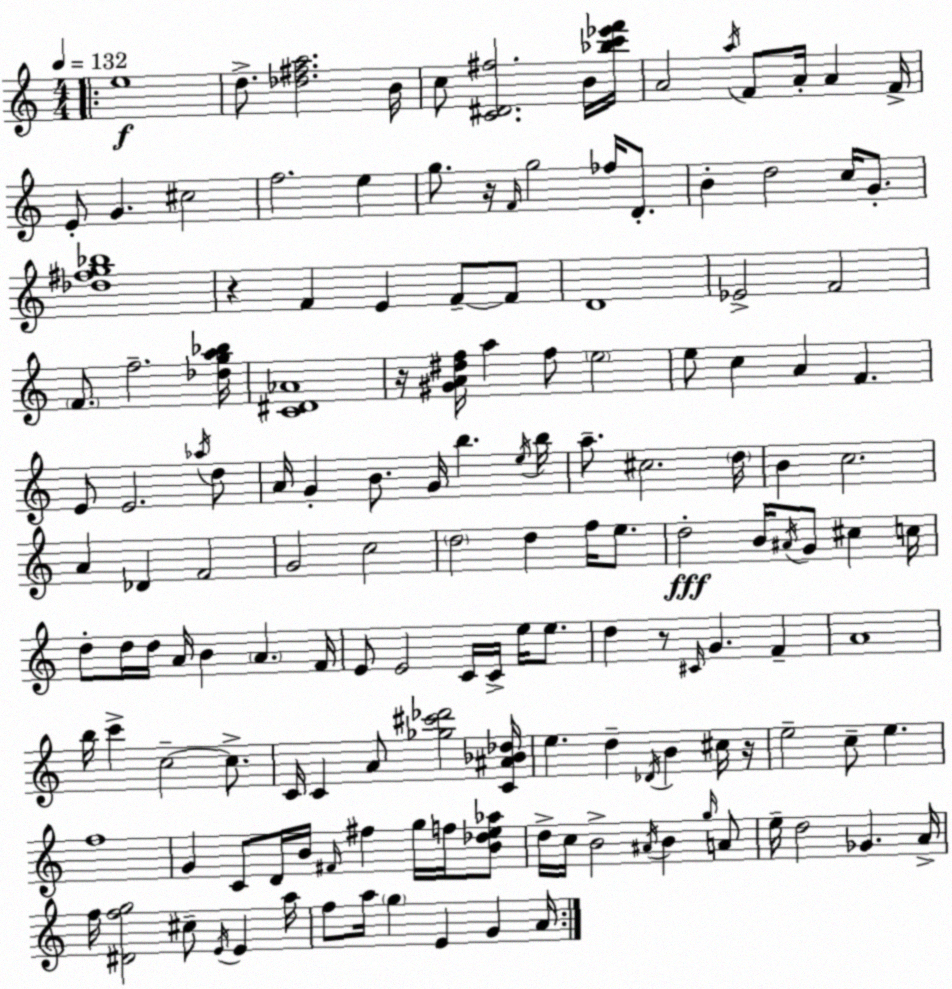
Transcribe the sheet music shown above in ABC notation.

X:1
T:
M:4/4
L:1/8
Q:1/4=132
K:C
|: !f!e8 | !accent!d3/2 [_d^fa]6 B/2 | c [C^D^f]6 B/2 [_bc'_e'=f']/2 | A4 {/a/2} F .A/2 A2 !accent!F/2 |
.E G3 ^c4 | f6 e2 | g3/2 z/2 {F/2} g4 _f/2 .D3/2 | .B2 d4 c/2 .G3/2 |
[_d^fg_b]8 | z2 F2 E2 !tenuto!F- F | D8 | !accent!_E4 F4 |
F3/2 !tenuto!f6 [_dga_b]/2 | [C^D_A]8 | z/2 [^GA^df]/2 a2 f e4 | e c2 A2 F3 |
E E6 {/_a/2} d | A/2 .G2 B3/2 G/2 b3 {/e/2} b/2 | !tenuto!a3/2 ^c6 d/2 | B2 c6 |
A2 _D2 F4 | G4 c4 | d4 d2 f/2 e3/2 | !fff!.d4 B/2 {/^A/2} G ^c2 =c/2 |
.d d/2 d/2 A/2 B2 A3 F/2 | E E4 C/2 !accent!C/2 e/2 e3/2 | d2 z {^C/2} G3 !tenuto!F2 | A8 |
b/2 !accent!c'2 !tenuto!c4- !accent!c3/2 | C/2 C2 A [_g^c'_d']4 [=C^A_B_d]/2 | e3 !tenuto!d2 {/_D/2} B2 ^c/2 z/2 | !tenuto!e4 !tenuto!c e3 |
f8 | G2 C D/2 B/2 {^F/2} ^f2 g/2 =f/2 [B_de_a] | !accent!d/2 c/2 !accent!B4 {/^A/2} B2 {g/2} =A | !tenuto!e/2 d4 _G3 !accent!A/2 |
f/2 [^Dfg]4 !tenuto!^c {/E/2} E2 a/2 | f a/2 g2 E2 G2 A/2 :|